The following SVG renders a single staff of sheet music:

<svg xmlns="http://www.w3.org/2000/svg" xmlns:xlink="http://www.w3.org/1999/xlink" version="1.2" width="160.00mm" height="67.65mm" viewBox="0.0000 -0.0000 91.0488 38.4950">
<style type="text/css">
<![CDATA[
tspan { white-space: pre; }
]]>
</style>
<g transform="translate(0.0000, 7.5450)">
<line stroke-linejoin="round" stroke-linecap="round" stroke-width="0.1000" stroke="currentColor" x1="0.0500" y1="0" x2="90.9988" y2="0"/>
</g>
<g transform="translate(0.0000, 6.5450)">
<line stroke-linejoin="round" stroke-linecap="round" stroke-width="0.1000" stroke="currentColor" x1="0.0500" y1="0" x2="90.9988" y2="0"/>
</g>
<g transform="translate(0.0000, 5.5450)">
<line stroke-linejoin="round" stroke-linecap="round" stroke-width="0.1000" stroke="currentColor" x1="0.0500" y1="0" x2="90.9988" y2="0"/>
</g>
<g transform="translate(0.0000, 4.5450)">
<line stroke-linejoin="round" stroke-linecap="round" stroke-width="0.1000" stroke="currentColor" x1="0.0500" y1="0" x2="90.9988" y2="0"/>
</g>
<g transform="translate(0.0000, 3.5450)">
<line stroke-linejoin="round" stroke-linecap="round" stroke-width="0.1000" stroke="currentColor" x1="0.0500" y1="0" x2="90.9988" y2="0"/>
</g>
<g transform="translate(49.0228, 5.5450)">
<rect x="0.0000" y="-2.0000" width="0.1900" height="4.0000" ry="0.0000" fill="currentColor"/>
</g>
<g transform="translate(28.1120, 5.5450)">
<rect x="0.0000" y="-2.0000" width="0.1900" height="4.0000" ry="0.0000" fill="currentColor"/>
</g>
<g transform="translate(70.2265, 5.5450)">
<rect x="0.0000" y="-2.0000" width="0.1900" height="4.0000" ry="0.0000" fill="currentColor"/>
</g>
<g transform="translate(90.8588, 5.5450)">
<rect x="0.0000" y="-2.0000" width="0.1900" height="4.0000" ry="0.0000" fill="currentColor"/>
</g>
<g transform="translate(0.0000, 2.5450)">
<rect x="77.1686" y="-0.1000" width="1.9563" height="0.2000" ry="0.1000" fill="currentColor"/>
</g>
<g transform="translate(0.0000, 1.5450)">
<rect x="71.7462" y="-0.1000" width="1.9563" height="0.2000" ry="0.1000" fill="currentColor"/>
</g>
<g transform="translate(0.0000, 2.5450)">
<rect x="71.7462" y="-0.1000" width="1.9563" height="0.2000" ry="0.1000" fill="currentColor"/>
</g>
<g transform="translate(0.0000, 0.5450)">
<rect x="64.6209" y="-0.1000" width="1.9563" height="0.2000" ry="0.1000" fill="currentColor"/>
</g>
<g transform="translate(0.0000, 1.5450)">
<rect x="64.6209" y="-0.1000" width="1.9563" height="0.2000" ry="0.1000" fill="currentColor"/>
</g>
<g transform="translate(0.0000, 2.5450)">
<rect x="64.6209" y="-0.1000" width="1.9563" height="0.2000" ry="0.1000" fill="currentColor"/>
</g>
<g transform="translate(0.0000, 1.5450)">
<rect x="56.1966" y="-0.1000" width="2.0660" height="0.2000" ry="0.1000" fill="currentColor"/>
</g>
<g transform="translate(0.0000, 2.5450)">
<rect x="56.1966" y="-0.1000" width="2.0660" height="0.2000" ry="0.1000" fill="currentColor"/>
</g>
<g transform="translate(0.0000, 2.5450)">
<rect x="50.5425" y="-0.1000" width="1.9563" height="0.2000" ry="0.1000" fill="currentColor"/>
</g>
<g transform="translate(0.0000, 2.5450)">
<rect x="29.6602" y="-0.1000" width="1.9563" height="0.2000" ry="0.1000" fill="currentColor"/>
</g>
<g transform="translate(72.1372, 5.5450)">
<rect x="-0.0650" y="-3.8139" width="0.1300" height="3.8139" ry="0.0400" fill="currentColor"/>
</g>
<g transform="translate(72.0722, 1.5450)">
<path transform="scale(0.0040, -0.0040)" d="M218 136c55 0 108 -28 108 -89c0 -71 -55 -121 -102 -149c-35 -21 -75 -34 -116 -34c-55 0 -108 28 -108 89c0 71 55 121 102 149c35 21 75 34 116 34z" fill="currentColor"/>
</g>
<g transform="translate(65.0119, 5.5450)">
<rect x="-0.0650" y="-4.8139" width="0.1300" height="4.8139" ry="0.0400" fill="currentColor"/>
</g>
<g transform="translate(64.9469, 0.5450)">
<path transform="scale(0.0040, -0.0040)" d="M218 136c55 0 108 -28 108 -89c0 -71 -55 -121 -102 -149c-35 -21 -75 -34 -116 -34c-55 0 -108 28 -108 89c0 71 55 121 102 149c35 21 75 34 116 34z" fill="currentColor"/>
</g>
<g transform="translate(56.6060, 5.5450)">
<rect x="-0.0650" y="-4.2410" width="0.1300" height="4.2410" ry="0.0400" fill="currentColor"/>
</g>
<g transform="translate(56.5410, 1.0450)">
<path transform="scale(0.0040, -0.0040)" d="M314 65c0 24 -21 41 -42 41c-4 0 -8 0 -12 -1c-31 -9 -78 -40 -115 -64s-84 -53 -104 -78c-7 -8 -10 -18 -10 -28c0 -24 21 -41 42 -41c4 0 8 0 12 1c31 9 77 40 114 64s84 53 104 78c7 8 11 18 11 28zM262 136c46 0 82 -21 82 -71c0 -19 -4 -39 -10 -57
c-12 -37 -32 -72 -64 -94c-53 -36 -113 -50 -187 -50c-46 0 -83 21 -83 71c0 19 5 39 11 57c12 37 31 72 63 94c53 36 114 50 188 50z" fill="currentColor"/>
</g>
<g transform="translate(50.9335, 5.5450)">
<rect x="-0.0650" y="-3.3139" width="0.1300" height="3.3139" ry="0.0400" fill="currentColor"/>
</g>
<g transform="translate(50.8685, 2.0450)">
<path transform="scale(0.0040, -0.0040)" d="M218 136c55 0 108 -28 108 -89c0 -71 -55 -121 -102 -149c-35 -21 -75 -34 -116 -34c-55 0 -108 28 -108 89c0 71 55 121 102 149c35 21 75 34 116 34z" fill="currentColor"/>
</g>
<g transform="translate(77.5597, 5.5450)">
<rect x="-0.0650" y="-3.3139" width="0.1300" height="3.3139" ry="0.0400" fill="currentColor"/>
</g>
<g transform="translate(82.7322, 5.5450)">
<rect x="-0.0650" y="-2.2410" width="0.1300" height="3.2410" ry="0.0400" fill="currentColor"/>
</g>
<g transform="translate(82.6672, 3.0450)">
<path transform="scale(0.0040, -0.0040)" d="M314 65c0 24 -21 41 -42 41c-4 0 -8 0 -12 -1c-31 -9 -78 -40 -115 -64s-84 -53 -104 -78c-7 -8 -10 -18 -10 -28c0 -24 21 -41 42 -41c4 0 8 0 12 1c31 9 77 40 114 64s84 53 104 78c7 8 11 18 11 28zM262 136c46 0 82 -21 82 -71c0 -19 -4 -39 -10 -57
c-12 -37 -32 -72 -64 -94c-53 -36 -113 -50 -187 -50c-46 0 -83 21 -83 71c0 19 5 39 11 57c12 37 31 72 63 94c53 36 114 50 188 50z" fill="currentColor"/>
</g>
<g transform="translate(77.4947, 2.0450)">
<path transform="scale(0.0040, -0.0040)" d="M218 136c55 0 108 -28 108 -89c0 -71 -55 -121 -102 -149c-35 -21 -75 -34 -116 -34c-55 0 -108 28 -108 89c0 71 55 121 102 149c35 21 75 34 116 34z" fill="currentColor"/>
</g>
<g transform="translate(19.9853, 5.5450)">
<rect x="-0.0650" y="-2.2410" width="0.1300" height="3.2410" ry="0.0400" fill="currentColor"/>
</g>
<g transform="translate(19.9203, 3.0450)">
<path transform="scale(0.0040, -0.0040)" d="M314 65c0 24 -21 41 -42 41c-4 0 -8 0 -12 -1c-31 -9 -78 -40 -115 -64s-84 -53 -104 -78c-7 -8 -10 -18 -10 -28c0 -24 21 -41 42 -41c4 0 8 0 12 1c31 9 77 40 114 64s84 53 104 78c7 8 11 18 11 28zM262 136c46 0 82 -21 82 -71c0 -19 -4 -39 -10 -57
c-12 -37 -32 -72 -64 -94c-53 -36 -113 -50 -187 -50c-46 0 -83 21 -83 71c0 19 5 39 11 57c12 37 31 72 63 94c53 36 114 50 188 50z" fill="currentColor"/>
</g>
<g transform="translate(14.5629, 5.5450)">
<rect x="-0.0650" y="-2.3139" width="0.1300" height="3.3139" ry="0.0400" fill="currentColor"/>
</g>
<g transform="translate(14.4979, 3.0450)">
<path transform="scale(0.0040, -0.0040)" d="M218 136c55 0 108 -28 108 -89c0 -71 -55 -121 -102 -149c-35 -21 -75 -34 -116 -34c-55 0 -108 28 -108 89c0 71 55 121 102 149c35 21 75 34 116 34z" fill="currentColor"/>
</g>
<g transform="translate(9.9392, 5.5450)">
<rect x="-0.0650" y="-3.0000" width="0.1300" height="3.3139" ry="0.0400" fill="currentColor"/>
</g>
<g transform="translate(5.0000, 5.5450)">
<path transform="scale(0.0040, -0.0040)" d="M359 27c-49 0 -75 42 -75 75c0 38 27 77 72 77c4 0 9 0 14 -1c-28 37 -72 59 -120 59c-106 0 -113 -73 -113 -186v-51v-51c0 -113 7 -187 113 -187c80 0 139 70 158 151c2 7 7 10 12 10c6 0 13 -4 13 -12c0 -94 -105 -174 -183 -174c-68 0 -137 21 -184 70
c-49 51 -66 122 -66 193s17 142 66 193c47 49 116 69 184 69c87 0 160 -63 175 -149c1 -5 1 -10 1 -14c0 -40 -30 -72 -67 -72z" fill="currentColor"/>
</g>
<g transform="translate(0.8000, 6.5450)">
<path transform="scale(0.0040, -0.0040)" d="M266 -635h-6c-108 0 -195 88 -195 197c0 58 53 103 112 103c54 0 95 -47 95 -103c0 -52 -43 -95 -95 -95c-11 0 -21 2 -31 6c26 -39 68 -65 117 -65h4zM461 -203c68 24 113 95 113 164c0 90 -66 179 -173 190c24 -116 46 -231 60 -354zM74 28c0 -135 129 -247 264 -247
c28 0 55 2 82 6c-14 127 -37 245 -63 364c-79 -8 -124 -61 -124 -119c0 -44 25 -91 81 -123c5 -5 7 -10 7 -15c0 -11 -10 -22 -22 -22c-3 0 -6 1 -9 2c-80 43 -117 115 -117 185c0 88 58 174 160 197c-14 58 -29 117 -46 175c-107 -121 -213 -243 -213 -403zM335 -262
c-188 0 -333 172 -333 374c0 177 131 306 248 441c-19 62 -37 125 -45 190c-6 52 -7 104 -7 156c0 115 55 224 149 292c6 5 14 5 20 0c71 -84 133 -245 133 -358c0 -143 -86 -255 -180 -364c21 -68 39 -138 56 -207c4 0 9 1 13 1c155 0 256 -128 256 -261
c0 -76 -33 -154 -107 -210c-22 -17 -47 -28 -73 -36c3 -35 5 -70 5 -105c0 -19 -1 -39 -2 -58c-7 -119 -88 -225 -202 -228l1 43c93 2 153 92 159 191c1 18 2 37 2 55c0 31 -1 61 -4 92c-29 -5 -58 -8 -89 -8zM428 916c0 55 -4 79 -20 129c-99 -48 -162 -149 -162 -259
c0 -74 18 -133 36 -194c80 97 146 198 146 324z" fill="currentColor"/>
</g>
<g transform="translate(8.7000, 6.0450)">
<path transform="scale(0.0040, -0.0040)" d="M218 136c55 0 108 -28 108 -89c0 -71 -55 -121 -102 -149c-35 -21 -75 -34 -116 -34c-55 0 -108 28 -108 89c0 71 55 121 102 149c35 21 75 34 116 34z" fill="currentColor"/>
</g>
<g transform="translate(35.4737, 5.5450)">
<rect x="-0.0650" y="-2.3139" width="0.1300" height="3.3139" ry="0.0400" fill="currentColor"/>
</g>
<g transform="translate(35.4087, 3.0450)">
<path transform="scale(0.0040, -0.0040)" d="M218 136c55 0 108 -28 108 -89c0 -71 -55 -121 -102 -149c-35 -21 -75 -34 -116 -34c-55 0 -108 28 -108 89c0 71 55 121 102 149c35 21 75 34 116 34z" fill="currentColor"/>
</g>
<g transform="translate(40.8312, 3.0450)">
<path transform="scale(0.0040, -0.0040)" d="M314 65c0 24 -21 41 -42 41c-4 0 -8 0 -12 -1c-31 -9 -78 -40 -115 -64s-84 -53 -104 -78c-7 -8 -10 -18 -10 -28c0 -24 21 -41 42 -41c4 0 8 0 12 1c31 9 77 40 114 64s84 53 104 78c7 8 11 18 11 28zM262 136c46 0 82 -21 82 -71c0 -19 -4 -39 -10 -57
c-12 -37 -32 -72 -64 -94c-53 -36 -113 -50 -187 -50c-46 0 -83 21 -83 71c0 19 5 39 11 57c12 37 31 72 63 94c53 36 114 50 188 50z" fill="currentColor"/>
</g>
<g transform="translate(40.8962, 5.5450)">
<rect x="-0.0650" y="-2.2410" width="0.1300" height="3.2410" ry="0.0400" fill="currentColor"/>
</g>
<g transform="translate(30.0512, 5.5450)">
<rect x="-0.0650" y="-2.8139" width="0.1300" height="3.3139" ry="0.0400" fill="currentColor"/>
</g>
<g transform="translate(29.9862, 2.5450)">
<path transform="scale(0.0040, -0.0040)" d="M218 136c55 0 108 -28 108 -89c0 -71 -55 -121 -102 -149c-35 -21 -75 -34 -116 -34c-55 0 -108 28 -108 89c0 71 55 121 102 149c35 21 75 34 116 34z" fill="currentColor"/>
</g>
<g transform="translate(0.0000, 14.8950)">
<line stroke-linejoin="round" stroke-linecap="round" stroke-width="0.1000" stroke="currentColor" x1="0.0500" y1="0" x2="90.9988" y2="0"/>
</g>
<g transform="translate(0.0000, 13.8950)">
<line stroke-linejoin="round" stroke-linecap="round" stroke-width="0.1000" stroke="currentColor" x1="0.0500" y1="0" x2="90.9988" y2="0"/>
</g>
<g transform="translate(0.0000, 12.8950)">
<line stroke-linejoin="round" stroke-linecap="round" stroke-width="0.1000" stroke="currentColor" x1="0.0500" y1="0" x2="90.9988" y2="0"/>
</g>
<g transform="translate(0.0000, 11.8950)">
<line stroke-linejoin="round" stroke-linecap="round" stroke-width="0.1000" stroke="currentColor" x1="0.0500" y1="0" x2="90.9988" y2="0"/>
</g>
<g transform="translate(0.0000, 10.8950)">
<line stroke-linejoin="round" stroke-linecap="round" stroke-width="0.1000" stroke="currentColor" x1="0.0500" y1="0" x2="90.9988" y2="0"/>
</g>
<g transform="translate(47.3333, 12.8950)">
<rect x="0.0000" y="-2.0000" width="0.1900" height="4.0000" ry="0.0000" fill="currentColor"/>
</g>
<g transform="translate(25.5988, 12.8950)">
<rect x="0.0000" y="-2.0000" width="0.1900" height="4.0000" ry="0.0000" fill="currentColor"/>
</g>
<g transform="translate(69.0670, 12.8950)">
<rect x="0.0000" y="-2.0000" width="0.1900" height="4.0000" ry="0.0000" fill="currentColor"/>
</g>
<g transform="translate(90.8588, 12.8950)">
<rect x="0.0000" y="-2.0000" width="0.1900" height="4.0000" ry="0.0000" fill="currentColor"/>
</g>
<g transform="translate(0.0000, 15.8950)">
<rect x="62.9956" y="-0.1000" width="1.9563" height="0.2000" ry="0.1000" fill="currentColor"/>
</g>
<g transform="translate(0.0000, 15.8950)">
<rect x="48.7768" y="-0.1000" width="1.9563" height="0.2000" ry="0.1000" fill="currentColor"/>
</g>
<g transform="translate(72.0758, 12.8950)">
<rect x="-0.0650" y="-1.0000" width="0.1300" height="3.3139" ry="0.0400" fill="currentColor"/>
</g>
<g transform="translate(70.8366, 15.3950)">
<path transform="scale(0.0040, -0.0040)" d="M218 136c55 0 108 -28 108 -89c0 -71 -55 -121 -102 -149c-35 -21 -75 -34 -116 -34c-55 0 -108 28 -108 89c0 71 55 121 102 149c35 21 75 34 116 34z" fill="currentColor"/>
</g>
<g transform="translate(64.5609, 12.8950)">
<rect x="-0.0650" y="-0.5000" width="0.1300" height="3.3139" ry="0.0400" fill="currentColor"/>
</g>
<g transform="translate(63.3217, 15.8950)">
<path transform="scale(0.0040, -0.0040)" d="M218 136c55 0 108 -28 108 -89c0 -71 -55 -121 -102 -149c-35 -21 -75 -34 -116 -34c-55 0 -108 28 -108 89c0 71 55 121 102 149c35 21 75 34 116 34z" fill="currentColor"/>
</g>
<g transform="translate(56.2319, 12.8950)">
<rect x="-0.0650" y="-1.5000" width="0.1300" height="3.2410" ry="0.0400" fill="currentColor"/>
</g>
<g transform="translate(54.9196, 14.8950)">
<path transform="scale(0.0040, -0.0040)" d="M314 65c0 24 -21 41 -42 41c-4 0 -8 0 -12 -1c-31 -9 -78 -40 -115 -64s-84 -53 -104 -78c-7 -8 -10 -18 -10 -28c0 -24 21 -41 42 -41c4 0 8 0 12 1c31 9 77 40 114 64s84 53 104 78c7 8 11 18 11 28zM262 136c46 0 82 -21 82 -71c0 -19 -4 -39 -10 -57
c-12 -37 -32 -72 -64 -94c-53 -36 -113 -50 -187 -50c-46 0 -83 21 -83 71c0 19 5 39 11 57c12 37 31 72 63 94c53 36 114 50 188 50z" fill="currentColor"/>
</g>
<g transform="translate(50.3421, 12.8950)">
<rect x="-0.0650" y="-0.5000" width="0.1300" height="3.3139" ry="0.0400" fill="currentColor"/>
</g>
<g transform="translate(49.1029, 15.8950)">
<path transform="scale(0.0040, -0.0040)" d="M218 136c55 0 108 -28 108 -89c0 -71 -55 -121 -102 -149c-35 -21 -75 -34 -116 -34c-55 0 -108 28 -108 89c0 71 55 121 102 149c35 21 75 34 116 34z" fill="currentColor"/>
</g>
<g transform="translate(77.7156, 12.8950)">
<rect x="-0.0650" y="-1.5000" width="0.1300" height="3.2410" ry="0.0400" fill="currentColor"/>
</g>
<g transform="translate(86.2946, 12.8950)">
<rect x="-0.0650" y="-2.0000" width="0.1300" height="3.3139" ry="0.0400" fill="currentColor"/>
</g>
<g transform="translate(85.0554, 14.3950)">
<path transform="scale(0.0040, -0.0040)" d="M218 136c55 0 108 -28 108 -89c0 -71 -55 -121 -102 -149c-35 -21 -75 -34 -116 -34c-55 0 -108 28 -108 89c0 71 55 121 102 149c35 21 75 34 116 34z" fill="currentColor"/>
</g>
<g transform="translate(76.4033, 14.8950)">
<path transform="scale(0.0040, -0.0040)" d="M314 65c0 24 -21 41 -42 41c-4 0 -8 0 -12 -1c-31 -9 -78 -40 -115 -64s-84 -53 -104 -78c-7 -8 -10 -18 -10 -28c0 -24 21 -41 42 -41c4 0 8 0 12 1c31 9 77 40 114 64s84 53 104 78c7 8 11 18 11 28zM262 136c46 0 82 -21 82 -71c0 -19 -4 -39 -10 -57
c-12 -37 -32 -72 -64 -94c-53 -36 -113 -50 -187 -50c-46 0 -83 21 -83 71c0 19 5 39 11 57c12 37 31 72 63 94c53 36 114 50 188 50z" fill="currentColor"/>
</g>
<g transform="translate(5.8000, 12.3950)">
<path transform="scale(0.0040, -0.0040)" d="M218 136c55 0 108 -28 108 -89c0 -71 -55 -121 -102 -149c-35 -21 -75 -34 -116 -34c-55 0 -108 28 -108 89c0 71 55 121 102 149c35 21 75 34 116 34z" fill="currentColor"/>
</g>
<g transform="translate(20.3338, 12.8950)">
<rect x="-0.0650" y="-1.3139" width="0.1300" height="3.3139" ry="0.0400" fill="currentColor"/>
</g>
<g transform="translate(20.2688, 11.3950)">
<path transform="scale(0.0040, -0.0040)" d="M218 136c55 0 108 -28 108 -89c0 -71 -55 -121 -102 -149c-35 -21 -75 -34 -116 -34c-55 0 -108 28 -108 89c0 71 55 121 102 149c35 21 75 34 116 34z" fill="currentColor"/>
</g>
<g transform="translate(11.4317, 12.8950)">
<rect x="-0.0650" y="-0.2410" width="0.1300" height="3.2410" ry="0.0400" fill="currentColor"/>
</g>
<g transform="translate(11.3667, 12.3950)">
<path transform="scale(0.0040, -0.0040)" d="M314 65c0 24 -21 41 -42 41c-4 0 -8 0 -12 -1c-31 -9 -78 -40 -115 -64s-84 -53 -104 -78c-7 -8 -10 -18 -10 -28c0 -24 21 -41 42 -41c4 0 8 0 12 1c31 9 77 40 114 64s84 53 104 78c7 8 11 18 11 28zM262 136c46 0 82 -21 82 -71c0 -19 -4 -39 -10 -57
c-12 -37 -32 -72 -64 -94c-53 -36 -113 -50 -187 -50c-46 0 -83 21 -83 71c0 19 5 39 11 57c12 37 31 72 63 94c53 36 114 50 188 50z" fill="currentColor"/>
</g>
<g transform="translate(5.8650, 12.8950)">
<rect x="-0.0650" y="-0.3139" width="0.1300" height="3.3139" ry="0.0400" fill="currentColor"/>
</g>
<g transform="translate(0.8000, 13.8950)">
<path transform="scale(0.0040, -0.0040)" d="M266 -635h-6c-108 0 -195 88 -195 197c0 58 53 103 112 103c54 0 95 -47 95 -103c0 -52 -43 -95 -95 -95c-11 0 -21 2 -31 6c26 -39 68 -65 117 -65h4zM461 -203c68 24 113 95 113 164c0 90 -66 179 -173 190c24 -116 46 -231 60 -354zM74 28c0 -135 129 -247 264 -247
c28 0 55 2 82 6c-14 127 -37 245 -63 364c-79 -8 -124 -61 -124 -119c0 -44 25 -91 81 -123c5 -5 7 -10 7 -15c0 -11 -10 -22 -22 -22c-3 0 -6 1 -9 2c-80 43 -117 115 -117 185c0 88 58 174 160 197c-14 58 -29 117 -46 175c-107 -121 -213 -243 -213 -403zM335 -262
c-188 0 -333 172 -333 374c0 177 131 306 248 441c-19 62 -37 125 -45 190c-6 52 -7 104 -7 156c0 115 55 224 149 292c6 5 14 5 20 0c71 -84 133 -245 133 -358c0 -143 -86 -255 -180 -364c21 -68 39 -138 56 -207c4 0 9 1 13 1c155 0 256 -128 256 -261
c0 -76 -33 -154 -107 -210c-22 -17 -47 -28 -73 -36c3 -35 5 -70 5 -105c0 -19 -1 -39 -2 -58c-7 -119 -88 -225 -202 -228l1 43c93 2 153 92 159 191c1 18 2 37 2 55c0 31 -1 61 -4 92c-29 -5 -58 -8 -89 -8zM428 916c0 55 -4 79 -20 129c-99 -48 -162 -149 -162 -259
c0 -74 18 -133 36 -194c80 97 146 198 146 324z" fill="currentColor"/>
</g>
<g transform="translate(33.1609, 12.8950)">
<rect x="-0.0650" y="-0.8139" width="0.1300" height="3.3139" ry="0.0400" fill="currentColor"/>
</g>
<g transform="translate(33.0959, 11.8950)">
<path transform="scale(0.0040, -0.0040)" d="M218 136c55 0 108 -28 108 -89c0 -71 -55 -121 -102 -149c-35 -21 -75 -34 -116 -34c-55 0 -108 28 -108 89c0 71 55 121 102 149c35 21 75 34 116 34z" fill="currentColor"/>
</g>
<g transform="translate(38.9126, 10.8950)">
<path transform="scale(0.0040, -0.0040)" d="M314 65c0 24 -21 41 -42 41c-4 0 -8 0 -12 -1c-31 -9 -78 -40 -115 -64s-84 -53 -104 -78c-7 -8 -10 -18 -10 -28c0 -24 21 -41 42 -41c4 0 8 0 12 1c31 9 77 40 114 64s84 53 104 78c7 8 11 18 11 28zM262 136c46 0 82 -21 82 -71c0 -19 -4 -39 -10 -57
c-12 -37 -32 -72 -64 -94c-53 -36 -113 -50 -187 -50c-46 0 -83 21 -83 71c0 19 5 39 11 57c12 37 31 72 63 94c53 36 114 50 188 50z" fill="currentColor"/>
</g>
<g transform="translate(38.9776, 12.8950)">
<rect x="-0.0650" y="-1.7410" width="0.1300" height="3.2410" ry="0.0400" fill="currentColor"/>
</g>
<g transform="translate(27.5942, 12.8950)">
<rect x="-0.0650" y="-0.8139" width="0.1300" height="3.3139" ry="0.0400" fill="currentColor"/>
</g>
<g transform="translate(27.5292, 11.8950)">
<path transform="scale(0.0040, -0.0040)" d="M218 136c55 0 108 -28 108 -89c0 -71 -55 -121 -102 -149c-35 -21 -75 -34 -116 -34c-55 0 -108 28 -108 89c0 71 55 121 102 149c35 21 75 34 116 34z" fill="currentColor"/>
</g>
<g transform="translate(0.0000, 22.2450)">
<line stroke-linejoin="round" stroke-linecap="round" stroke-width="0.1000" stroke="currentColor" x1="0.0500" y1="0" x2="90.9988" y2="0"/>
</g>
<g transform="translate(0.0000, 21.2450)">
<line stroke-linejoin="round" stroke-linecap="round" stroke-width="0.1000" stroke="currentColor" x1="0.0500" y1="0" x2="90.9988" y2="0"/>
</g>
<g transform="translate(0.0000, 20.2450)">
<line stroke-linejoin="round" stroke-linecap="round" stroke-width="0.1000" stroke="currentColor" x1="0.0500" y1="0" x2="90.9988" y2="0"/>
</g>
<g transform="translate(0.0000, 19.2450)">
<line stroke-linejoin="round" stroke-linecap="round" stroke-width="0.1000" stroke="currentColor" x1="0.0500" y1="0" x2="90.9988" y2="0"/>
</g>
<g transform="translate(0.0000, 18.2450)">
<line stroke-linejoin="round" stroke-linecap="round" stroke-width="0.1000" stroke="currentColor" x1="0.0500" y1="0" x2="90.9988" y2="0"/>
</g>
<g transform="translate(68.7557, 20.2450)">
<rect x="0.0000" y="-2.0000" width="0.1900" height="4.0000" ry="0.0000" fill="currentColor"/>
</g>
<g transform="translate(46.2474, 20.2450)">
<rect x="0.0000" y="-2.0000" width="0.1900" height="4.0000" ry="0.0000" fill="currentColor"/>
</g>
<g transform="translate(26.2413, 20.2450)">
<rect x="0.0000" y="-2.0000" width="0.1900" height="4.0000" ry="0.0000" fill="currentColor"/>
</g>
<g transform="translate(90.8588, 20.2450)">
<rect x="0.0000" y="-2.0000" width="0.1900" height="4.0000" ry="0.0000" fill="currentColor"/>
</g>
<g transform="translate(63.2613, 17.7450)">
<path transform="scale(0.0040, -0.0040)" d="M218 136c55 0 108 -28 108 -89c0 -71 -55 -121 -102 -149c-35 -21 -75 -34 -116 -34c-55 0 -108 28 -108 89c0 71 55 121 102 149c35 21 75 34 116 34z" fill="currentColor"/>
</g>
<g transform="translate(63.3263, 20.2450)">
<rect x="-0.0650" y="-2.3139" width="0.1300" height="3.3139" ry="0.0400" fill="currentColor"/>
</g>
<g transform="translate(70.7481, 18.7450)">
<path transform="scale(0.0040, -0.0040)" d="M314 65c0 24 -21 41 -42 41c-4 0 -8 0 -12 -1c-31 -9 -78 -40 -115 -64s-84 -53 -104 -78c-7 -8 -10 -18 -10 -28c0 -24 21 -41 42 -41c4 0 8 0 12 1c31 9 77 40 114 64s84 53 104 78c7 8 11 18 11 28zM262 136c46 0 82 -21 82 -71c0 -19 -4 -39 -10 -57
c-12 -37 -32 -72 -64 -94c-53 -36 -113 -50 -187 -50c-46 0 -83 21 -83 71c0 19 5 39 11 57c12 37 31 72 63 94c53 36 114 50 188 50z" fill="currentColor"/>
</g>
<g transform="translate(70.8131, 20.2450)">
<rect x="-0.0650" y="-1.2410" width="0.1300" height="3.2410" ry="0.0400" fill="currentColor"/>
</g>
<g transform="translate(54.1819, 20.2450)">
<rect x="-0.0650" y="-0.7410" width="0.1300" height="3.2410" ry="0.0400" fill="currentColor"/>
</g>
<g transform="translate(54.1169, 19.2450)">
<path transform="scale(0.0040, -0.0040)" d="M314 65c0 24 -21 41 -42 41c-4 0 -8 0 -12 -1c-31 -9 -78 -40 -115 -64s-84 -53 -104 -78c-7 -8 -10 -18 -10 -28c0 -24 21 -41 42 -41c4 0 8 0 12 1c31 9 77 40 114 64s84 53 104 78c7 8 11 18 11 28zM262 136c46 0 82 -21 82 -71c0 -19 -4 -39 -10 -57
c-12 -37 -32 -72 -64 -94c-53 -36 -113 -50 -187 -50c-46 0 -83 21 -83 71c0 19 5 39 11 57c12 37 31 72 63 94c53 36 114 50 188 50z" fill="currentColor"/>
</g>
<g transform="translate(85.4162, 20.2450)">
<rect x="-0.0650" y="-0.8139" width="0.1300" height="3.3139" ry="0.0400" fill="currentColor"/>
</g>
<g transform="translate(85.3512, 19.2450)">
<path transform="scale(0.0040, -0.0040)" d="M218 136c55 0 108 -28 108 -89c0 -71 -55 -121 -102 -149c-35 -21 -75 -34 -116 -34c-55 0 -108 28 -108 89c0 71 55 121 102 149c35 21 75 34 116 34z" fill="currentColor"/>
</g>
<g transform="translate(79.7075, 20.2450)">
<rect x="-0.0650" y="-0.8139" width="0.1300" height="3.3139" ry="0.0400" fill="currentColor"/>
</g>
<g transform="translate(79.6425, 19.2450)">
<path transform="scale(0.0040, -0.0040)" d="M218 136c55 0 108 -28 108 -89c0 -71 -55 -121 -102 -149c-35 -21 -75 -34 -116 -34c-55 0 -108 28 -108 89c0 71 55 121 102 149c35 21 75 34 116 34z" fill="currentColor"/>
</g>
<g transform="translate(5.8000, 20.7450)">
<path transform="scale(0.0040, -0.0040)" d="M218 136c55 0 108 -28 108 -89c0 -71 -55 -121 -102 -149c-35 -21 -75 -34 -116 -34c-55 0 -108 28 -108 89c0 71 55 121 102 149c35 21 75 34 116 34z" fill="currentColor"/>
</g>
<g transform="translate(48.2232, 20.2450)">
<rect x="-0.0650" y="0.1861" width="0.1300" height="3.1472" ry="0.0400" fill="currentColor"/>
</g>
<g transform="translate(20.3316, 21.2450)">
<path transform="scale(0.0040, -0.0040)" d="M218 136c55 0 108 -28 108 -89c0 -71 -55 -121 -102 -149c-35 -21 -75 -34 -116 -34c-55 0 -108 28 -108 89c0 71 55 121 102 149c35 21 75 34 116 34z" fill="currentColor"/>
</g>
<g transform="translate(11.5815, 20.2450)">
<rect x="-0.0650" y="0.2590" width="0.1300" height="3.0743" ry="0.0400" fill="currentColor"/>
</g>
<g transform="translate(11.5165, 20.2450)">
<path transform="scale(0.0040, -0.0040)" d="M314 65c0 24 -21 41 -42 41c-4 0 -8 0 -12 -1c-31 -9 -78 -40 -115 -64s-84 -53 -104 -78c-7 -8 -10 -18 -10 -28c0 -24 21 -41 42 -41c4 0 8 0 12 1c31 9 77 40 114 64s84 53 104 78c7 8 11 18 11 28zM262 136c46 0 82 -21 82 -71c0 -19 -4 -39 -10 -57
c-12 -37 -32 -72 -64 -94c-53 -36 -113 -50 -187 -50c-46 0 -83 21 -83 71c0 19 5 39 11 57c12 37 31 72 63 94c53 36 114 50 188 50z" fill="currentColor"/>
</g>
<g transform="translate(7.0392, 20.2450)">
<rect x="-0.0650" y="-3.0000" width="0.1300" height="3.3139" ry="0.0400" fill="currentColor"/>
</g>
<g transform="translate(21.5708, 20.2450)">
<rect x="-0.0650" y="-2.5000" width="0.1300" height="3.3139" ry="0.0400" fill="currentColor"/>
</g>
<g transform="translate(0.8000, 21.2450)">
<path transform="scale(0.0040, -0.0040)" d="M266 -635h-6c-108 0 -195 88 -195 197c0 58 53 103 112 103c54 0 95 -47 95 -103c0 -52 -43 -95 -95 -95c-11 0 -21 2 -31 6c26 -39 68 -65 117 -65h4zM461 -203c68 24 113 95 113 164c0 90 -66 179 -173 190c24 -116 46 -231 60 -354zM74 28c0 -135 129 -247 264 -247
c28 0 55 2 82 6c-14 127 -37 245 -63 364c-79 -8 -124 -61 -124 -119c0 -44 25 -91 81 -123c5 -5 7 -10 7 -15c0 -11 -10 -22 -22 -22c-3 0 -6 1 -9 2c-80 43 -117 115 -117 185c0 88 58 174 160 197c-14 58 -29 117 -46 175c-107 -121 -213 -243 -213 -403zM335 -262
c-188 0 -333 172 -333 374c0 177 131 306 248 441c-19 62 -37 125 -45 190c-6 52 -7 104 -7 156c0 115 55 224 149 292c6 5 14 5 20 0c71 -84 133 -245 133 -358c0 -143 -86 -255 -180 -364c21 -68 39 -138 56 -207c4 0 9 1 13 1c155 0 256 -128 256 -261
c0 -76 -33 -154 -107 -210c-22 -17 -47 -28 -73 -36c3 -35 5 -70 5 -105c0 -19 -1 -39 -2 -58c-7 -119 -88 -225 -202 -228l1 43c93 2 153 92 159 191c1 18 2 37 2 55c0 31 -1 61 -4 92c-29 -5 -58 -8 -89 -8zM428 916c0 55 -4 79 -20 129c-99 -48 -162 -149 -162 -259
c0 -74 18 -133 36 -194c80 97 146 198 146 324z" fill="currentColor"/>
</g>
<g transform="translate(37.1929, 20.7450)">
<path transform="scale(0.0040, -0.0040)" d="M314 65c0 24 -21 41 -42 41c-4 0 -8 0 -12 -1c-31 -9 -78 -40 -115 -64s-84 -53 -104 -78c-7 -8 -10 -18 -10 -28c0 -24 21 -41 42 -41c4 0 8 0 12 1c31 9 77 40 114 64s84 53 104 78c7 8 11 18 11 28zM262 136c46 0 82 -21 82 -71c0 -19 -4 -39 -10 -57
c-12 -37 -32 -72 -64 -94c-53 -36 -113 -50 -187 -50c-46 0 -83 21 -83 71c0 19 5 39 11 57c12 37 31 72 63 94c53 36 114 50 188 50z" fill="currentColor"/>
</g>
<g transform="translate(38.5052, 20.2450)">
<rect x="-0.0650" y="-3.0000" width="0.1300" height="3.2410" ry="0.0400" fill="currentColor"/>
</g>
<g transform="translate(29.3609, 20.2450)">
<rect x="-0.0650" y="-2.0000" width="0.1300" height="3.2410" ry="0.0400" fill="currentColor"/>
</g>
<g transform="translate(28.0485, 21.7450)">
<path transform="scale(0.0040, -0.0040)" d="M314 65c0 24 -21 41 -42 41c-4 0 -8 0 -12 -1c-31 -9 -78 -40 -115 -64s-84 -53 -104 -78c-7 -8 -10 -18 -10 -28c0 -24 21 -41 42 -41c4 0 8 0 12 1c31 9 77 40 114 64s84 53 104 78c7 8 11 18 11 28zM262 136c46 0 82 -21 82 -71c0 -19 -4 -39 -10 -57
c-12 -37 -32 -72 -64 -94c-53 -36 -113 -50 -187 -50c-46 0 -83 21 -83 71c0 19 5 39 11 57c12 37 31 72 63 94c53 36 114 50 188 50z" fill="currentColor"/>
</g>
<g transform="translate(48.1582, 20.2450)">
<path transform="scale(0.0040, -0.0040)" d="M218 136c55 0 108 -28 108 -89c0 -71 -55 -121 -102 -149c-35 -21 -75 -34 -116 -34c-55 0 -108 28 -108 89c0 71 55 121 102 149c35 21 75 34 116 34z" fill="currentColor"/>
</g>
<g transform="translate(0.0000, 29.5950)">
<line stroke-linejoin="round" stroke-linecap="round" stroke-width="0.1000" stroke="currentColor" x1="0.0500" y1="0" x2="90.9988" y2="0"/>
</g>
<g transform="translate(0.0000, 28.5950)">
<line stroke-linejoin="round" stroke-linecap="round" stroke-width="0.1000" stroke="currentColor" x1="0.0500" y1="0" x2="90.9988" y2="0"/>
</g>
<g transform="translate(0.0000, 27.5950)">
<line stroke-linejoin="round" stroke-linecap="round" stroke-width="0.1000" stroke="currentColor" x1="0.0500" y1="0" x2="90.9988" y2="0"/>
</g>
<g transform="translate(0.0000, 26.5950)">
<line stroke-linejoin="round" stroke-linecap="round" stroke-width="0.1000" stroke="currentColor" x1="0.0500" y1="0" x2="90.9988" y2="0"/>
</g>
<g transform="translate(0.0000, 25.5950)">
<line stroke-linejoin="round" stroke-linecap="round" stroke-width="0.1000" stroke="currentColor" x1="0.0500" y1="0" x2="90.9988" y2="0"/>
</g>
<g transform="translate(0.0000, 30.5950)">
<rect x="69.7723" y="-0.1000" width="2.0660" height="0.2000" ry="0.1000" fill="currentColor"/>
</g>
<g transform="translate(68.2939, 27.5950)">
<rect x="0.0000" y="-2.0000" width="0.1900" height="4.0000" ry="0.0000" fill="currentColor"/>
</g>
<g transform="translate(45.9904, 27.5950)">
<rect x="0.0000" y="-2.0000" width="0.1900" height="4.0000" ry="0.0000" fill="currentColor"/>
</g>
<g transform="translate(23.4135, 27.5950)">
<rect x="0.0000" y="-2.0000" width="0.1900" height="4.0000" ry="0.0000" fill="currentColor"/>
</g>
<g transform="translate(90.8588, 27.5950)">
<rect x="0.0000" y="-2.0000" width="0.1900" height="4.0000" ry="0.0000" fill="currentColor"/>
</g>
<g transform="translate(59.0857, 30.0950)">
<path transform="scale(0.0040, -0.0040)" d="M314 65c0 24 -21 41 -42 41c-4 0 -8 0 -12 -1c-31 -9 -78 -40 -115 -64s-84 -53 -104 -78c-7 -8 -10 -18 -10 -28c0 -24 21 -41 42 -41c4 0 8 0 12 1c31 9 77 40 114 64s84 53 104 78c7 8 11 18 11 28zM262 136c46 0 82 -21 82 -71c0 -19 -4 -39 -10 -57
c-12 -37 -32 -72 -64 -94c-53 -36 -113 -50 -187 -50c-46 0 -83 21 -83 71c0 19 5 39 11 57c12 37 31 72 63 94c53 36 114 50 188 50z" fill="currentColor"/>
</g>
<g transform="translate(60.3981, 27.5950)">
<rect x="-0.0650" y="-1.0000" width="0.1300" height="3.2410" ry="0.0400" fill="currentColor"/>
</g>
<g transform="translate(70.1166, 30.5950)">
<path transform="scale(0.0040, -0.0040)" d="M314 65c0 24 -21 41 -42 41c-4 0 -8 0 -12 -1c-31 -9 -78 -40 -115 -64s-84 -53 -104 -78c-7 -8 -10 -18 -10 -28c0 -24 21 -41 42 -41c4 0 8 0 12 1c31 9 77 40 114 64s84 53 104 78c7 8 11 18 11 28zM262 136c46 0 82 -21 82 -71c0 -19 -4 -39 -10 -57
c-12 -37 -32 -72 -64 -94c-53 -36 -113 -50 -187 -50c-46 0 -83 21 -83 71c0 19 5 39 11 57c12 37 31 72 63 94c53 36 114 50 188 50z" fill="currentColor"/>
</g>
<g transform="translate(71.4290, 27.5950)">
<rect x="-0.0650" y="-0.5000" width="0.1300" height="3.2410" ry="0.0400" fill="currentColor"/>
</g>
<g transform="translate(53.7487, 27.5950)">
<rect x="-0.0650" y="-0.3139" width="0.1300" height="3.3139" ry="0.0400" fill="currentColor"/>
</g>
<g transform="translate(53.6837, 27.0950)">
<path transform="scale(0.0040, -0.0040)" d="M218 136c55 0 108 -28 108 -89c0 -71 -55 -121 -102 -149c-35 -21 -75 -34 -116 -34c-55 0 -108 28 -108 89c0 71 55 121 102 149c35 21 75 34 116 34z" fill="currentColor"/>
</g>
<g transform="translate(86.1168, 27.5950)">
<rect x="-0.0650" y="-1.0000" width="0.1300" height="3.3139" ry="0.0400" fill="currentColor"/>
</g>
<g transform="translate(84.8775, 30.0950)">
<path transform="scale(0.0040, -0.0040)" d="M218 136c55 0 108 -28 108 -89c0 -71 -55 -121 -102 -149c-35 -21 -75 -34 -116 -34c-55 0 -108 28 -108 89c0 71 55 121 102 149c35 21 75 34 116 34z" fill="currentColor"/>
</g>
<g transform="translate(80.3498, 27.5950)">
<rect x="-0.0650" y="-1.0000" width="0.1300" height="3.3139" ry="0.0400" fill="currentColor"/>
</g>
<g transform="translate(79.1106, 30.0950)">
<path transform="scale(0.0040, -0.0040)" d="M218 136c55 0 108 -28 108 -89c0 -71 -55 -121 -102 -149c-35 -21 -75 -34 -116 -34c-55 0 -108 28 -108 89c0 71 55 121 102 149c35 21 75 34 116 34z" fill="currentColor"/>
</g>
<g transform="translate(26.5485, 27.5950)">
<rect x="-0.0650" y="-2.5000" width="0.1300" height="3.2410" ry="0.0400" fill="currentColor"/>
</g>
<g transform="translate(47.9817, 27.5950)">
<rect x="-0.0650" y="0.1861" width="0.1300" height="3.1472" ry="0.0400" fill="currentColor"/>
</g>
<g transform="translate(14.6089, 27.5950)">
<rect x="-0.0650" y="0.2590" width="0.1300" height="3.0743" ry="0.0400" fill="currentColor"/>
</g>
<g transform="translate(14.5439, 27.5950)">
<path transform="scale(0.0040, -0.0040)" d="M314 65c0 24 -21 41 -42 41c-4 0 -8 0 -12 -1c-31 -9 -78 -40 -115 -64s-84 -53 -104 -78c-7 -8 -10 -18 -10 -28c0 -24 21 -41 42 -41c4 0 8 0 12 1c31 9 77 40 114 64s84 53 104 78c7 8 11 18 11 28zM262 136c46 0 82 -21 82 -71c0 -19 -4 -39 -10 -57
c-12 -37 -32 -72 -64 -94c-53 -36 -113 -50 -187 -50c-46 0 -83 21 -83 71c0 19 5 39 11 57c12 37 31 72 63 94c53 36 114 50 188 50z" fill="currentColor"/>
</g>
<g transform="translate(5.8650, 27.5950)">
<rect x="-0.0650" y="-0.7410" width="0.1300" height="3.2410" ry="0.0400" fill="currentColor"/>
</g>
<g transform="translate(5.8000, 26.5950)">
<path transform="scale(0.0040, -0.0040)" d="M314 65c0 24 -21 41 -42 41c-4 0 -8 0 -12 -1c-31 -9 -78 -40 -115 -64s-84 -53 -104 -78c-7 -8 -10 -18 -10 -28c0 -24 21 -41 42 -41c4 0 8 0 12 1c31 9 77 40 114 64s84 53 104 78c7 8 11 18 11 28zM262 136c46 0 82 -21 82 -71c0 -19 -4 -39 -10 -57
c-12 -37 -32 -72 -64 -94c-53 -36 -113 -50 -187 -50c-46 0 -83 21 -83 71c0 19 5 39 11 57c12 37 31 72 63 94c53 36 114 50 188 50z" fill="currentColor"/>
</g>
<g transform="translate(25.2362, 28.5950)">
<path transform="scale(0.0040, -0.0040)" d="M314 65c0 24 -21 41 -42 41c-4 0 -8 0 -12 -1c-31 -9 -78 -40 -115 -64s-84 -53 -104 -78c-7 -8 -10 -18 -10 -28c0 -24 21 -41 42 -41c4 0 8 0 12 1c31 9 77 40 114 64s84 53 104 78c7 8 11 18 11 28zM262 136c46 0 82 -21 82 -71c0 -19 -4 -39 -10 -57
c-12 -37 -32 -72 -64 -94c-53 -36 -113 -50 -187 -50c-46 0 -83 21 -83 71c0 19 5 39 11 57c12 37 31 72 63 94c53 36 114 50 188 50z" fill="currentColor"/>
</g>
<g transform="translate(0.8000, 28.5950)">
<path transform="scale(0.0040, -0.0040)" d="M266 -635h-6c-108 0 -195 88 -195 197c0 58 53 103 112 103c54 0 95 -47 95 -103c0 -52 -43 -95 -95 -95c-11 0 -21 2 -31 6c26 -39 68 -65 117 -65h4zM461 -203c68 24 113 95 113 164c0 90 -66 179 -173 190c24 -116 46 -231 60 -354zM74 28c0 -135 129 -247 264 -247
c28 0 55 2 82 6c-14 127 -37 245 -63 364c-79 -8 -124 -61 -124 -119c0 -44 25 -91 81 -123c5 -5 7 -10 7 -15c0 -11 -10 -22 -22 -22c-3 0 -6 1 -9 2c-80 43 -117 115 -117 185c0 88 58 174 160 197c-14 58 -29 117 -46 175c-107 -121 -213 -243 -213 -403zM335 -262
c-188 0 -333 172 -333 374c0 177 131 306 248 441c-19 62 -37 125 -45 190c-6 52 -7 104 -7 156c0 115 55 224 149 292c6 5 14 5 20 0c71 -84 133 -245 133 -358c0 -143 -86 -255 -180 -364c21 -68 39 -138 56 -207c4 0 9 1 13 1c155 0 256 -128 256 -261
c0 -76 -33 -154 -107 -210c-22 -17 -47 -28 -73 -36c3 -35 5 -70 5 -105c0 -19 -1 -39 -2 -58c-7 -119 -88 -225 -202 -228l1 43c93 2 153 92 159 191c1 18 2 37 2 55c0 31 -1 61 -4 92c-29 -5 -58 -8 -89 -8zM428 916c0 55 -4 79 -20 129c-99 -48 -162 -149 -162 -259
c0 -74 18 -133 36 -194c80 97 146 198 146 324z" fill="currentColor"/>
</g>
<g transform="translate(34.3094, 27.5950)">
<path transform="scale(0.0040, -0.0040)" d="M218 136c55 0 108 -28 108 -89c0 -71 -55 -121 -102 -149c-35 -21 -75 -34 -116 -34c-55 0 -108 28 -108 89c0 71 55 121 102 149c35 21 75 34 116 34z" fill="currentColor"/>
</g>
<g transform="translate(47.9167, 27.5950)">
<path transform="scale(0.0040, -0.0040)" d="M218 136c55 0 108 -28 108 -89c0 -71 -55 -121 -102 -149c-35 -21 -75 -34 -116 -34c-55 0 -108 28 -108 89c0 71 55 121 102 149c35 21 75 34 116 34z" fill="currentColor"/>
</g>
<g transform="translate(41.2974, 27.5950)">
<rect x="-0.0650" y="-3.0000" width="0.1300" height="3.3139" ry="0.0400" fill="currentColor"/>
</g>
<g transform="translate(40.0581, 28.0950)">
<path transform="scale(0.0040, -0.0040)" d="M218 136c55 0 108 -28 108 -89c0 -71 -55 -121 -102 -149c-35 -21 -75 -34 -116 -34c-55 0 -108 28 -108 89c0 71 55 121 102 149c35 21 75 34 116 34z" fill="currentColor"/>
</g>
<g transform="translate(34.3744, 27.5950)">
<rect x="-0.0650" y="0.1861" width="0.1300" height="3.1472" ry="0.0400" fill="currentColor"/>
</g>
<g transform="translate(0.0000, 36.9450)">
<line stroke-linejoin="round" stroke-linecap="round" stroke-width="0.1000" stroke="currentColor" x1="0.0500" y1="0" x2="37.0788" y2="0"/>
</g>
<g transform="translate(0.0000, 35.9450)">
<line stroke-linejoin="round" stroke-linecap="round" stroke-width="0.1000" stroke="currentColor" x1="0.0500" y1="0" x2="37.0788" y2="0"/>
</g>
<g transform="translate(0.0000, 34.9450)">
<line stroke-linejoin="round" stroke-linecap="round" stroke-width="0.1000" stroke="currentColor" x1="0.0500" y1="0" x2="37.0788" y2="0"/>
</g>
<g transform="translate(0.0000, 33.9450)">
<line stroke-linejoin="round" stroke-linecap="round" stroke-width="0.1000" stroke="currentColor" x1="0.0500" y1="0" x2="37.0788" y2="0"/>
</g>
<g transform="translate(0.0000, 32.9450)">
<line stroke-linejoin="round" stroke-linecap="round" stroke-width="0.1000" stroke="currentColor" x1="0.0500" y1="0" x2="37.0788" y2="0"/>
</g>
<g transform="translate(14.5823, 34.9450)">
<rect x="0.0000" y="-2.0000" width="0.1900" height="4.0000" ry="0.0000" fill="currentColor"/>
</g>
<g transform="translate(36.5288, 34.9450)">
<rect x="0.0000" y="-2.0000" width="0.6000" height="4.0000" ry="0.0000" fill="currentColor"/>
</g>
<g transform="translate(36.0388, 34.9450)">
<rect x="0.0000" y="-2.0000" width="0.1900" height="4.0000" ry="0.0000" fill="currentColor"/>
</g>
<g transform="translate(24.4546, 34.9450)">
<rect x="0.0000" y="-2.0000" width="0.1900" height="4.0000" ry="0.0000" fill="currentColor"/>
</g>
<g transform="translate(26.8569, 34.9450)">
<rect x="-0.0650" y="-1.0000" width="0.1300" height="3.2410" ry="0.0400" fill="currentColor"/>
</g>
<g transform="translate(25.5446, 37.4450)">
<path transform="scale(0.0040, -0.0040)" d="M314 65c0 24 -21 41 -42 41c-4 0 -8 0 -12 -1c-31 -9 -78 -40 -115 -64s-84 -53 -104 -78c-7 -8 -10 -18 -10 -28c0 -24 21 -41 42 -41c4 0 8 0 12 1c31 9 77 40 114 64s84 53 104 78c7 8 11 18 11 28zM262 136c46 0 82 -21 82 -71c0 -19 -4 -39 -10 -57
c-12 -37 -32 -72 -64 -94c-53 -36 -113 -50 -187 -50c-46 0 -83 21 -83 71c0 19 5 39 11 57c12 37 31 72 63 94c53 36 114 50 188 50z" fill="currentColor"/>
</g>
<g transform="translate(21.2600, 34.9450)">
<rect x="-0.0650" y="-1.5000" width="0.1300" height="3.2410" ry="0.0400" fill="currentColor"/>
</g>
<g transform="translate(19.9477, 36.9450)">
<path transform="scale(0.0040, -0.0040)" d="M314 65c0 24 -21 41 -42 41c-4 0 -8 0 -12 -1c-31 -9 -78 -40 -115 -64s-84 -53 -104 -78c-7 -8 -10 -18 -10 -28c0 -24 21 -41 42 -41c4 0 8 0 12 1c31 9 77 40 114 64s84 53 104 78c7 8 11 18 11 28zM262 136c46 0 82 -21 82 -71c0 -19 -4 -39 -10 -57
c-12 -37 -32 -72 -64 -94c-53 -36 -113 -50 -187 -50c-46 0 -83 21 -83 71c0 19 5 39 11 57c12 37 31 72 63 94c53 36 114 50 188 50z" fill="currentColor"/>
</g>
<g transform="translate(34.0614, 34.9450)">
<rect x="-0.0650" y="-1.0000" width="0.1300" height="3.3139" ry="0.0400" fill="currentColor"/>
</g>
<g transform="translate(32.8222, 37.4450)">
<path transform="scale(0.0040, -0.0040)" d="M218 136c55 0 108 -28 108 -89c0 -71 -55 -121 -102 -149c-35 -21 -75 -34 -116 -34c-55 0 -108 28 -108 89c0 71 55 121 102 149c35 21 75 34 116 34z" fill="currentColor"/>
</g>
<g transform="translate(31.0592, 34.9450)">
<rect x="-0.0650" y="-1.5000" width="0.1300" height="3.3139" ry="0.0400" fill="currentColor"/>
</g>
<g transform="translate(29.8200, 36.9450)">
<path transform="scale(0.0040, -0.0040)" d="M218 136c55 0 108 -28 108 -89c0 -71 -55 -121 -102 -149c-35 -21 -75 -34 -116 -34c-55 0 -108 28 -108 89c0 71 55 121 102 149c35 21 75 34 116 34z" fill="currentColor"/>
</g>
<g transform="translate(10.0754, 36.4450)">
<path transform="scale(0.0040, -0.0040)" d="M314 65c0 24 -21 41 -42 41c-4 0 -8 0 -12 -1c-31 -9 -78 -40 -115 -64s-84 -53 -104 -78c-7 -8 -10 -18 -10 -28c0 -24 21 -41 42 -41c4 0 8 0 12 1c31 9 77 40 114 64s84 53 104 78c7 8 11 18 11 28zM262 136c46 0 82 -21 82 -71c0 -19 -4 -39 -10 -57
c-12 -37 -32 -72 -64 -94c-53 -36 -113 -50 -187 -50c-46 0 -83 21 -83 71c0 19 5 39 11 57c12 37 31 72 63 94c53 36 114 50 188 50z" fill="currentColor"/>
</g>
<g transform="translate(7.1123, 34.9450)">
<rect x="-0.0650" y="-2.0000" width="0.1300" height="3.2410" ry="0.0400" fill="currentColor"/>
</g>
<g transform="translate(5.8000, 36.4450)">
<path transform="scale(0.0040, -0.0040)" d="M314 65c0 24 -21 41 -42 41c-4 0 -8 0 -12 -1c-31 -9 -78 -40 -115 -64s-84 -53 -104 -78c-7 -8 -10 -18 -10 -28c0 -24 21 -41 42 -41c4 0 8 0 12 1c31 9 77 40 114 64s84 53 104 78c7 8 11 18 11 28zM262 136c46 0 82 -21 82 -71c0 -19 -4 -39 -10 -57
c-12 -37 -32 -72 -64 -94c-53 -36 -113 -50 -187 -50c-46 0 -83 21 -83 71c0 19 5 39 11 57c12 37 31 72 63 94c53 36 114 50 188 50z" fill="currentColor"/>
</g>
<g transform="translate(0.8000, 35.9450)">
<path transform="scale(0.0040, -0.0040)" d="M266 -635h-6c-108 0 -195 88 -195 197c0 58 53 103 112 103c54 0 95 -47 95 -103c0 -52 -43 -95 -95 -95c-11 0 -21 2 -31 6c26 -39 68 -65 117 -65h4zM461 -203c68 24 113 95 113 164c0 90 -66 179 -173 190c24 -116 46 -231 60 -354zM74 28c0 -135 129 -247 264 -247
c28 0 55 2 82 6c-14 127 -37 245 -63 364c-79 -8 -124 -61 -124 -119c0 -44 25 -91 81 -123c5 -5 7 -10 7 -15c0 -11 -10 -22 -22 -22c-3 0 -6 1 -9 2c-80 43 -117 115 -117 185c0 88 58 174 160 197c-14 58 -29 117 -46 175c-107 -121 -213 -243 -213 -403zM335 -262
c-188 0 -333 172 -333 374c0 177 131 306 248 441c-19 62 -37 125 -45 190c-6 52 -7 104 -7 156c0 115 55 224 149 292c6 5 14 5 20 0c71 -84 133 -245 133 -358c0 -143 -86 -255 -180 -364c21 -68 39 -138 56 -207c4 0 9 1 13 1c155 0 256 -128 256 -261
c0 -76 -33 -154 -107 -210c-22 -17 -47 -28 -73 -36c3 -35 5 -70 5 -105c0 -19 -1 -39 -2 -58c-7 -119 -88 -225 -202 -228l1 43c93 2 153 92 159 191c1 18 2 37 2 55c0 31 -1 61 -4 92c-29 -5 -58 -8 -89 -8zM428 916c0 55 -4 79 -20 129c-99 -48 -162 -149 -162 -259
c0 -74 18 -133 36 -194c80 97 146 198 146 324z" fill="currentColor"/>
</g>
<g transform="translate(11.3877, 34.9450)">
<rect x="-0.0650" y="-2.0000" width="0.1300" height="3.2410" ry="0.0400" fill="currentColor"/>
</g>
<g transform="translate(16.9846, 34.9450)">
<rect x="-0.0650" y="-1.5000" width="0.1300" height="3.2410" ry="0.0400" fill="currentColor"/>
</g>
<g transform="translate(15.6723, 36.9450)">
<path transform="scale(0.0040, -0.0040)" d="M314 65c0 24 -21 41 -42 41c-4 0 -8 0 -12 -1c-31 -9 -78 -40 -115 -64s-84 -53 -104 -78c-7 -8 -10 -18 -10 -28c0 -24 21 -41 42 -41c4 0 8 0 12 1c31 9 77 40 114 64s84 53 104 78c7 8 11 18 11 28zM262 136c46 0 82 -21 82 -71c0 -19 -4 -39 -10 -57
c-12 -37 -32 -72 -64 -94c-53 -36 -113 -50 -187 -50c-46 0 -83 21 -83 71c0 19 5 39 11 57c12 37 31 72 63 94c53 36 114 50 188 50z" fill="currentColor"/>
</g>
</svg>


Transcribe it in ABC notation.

X:1
T:
M:C
L:1/8
K:C
A2 g2 g4 | a2 g2 g4 | b2 d'4 e'2 | c'2 b2 g4 |
c2 c4 e2 | d2 d2 f4 | C2 E4 C2 | D2 E4 F2 |
A2 B4 G2 | F4 A4 | B2 d4 g2 | e4 d2 d2 |
d4 B4 | G4 B2 A2 | B2 c2 D4 | C4 D2 D2 |
F4 F4 | E4 E4 | D4 E2 D2 |]